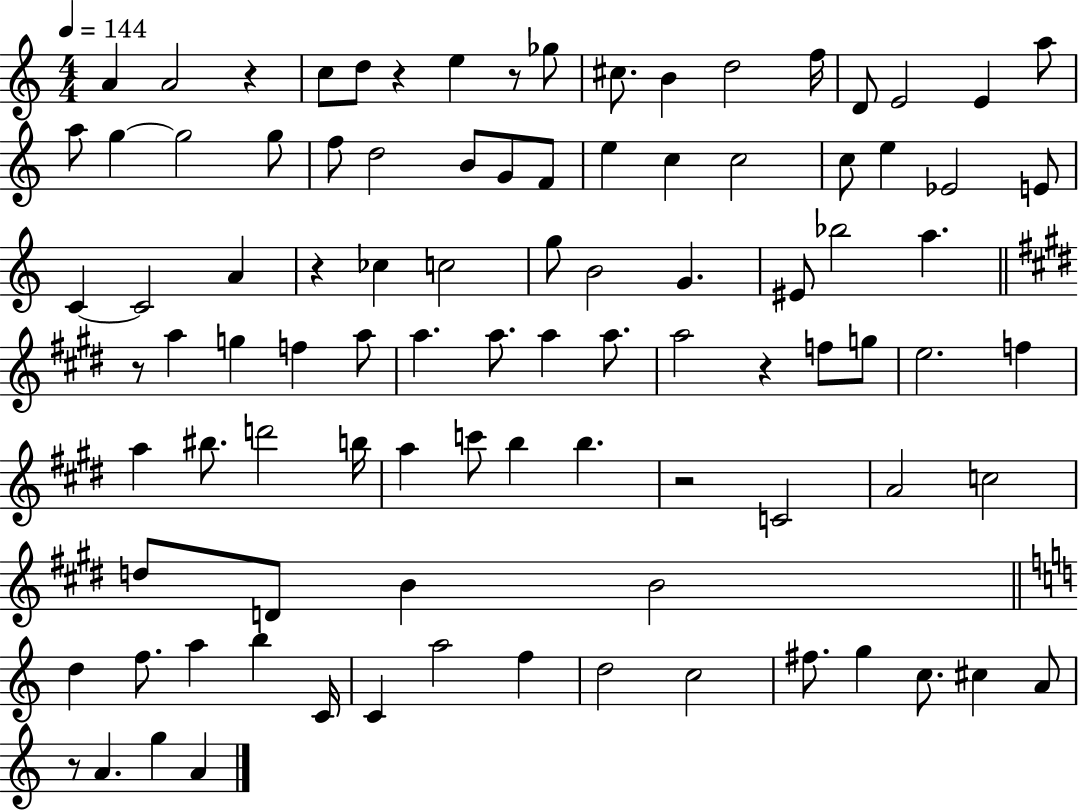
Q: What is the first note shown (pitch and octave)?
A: A4